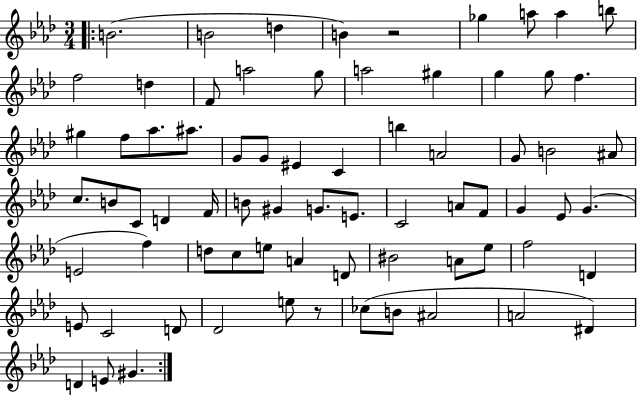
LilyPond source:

{
  \clef treble
  \numericTimeSignature
  \time 3/4
  \key aes \major
  \repeat volta 2 { \bar ".|:" b'2.( | b'2 d''4 | b'4) r2 | ges''4 a''8 a''4 b''8 | \break f''2 d''4 | f'8 a''2 g''8 | a''2 gis''4 | g''4 g''8 f''4. | \break gis''4 f''8 aes''8. ais''8. | g'8 g'8 eis'4 c'4 | b''4 a'2 | g'8 b'2 ais'8 | \break c''8. b'8 c'8 d'4 f'16 | b'8 gis'4 g'8. e'8. | c'2 a'8 f'8 | g'4 ees'8 g'4.( | \break e'2 f''4) | d''8 c''8 e''8 a'4 d'8 | bis'2 a'8 ees''8 | f''2 d'4 | \break e'8 c'2 d'8 | des'2 e''8 r8 | ces''8( b'8 ais'2 | a'2 dis'4) | \break d'4 e'8 gis'4. | }
}